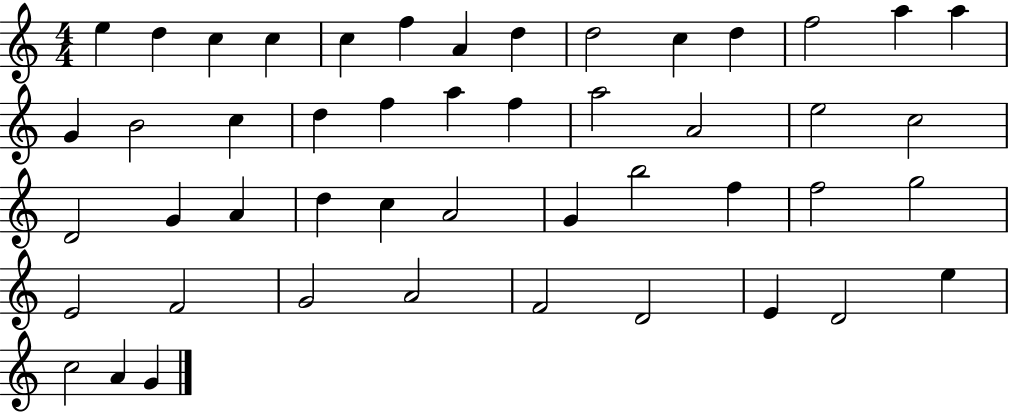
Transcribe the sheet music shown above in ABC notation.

X:1
T:
M:4/4
L:1/8
K:C
e2 d2 c2 c2 | c2 f2 A2 d2 | d4 c2 d2 | f4 a2 a2 |
G2 B4 c2 | d2 f2 a2 f2 | a4 A4 | e4 c4 |
D4 G2 A2 | d2 c2 A4 | G2 b4 f2 | f4 g4 |
E4 F4 | G4 A4 | F4 D4 | E2 D4 e2 |
c4 A2 G2 |]